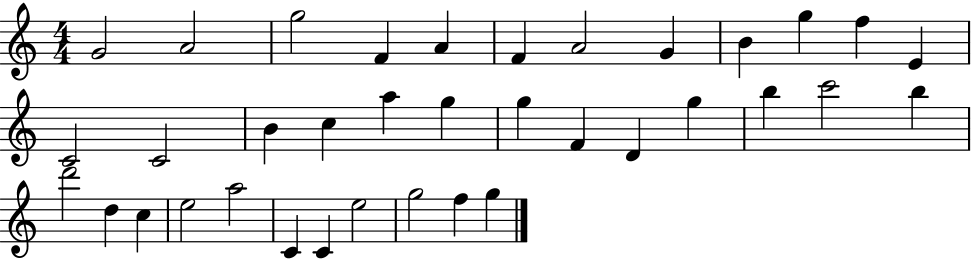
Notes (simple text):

G4/h A4/h G5/h F4/q A4/q F4/q A4/h G4/q B4/q G5/q F5/q E4/q C4/h C4/h B4/q C5/q A5/q G5/q G5/q F4/q D4/q G5/q B5/q C6/h B5/q D6/h D5/q C5/q E5/h A5/h C4/q C4/q E5/h G5/h F5/q G5/q